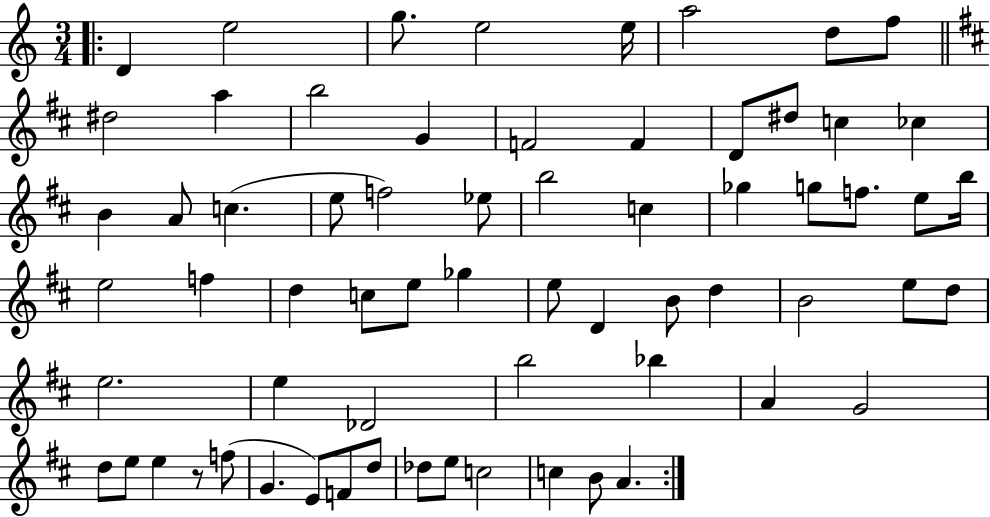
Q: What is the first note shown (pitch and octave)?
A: D4